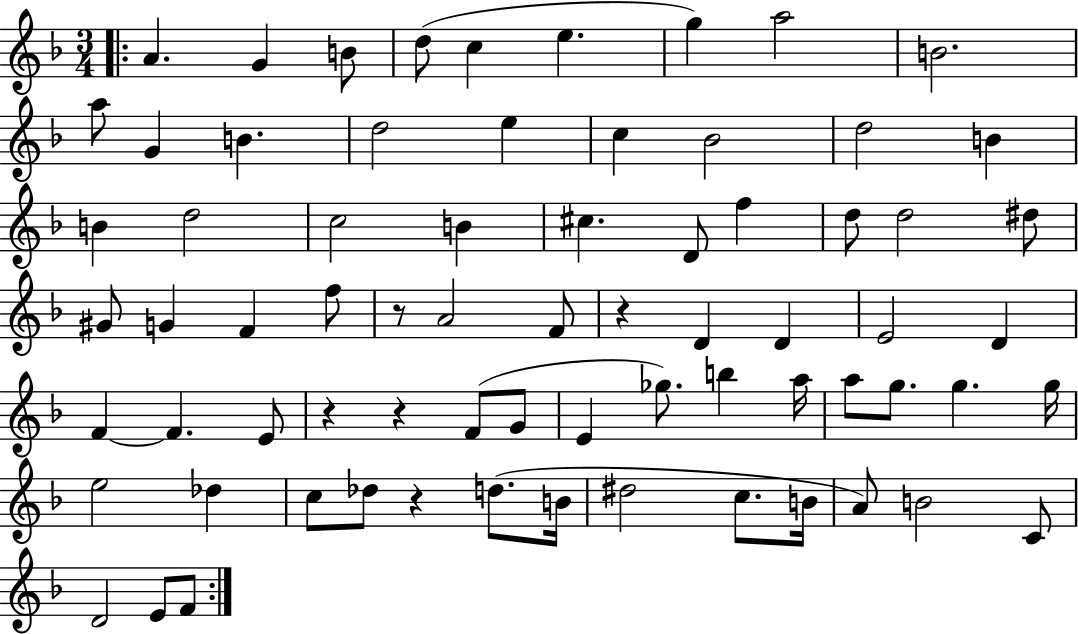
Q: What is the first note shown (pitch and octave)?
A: A4